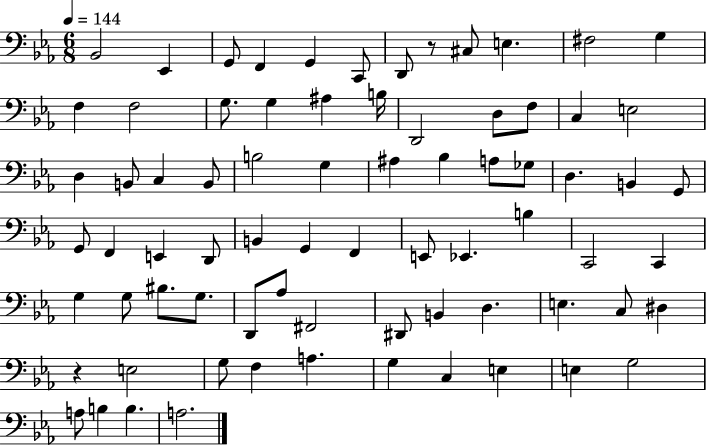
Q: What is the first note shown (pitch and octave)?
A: Bb2